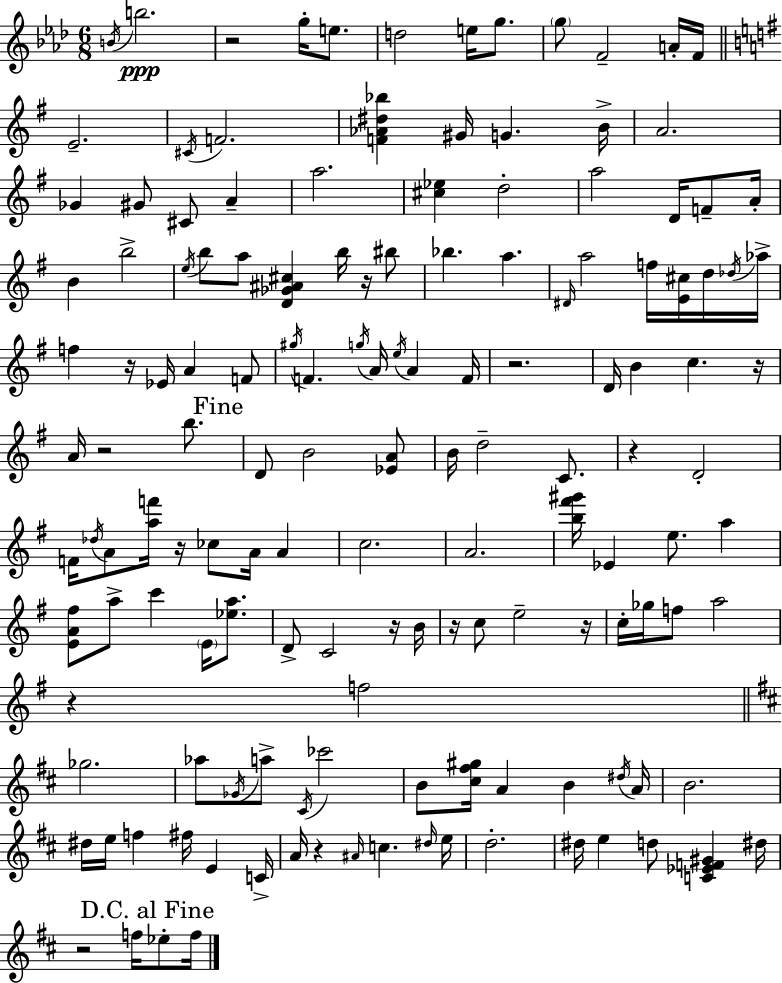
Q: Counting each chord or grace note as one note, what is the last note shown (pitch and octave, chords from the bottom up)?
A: F5